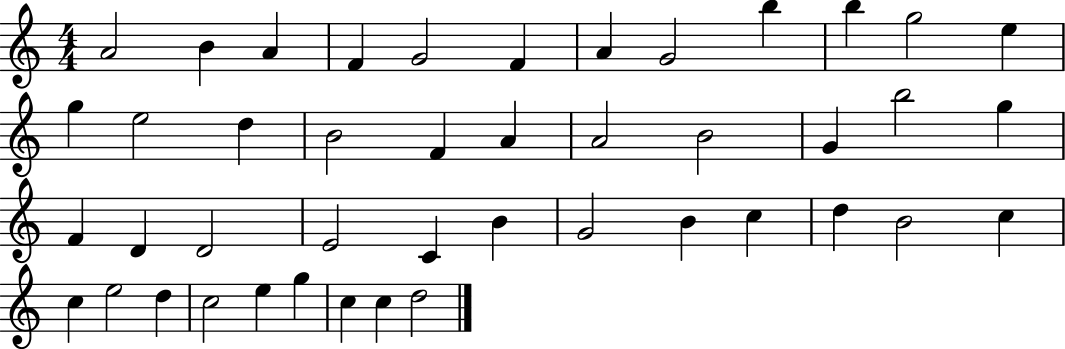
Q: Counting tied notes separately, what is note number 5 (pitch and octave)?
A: G4